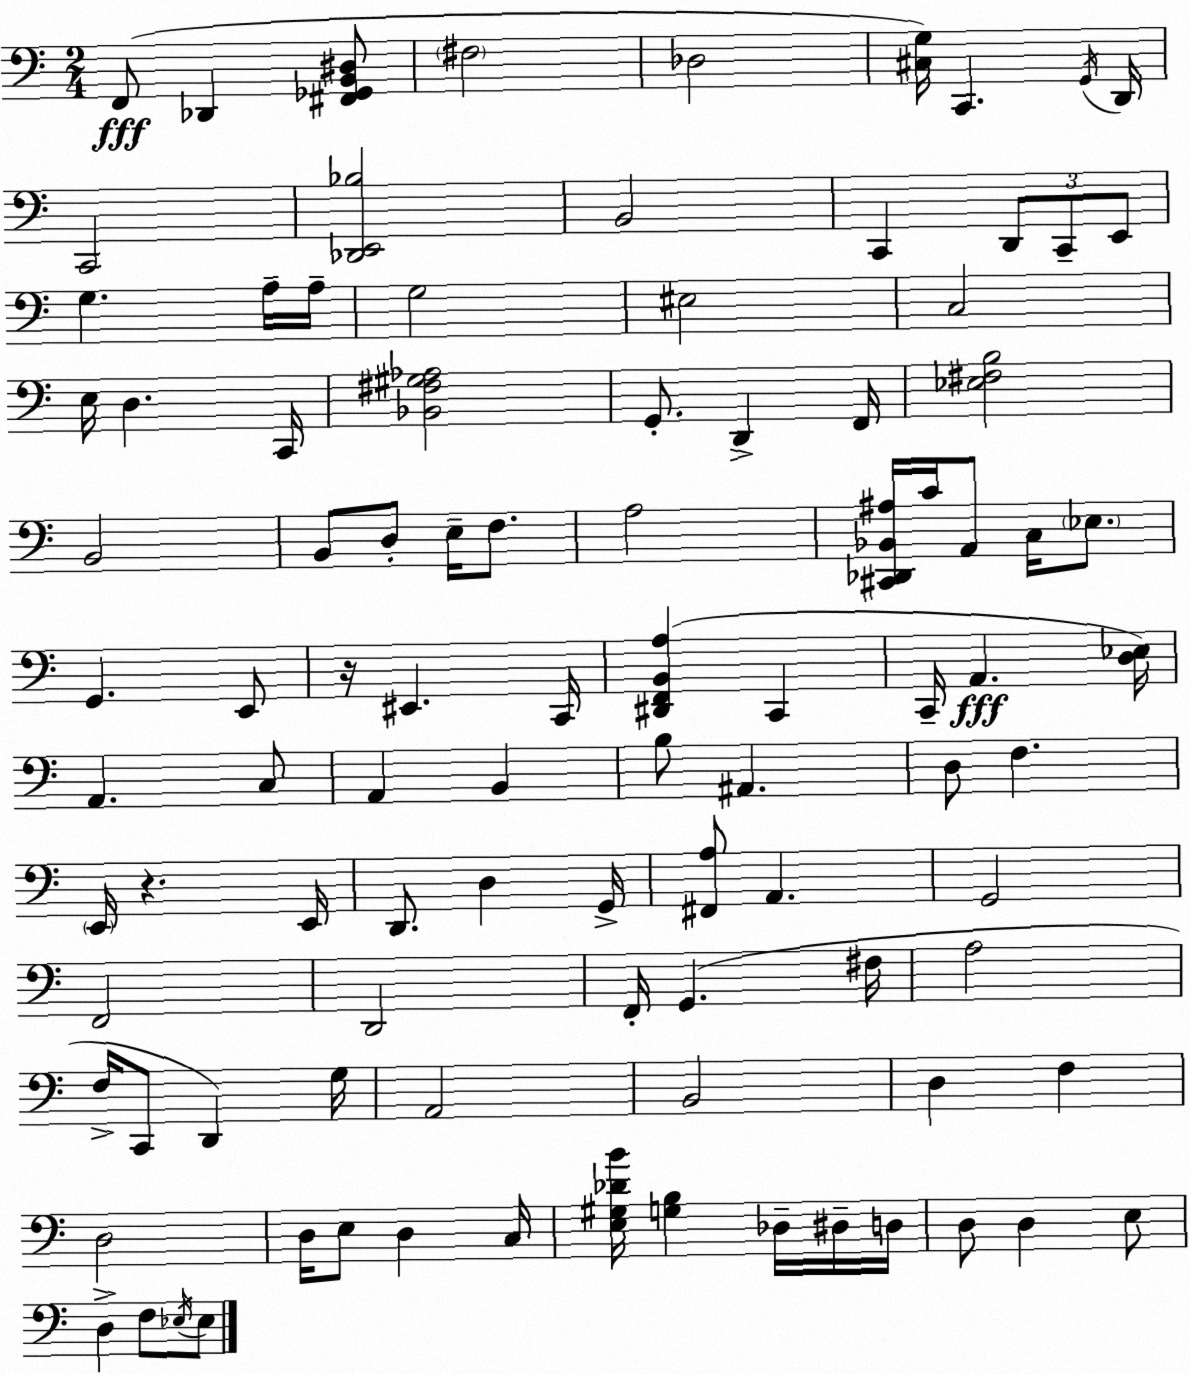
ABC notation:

X:1
T:
M:2/4
L:1/8
K:C clef=bass
(!fff!F,, _D,,2 [^F,,_G,,B,,^D,] | ^F,4 | _D,4 | [^C,G,]/2) =C,,3 {/G,,/2} D,,/2 |
C,,4 | [_D,,E,,_B,]4 | B,,4 | C,,2 (3D,, !tenuto!C,, E,, |
G,3 !tenuto!A,/2 !tenuto!A,/2 | G,4 | ^E,4 | C,4 |
E,/2 D,3 C,,/2 | [_B,,^F,^G,_A,]4 | .G,,3/2 !accent!D,,2 F,,/2 | [_E,^F,B,]4 |
B,,4 | B,, .D, !tenuto!E,/2 F,3/2 | A,4 | [^C,,_D,,_B,,^A,]/2 =C/2 =A,, =C,/2 _E,3/2 |
G,,3 E,, | z/2 ^E,,3 C,,/2 | ([^D,,F,,B,,A,]2 C,,2 | !tenuto!C,,/2 !fff!A,,3 [D,_E,]/2) |
A,,3 C, | A,,2 B,,2 | B, ^A,,3 | D, F,3 |
E,,/2 z3 E,,/2 | D,,3/2 D,2 !accent!G,,/2 | [^F,,A,] A,,3 | G,,4 |
F,,4 | D,,4 | .F,,/2 (G,,3 ^F,/2 | A,4 |
!accent!F,/2 C,, D,,2) G,/2 | A,,4 | B,,4 | D,2 F,2 |
D,4 | D,/2 E, D,2 C,/2 | [E,^G,_DB]/2 [=G,B,]2 !tenuto!_D,/2 !tenuto!^D,/2 =D,/2 | D, D,2 E, |
!accent!D,2 F, {/_E,/2} _E, |]